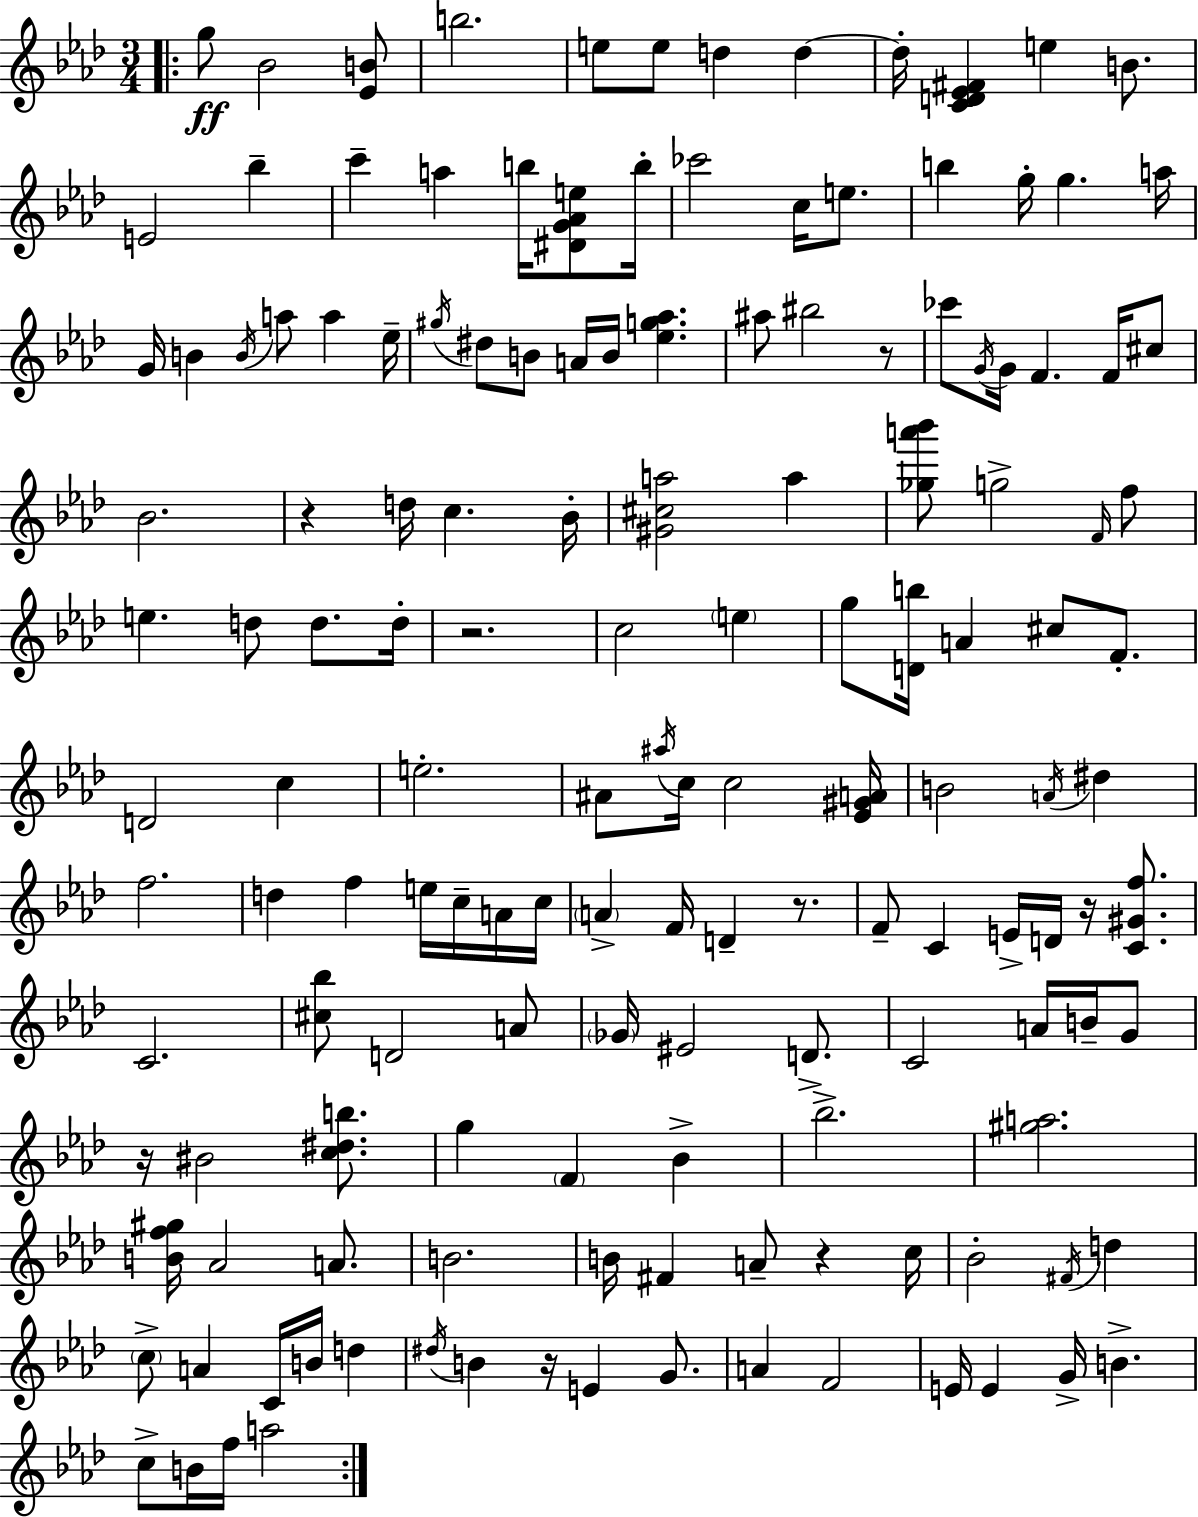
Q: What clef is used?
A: treble